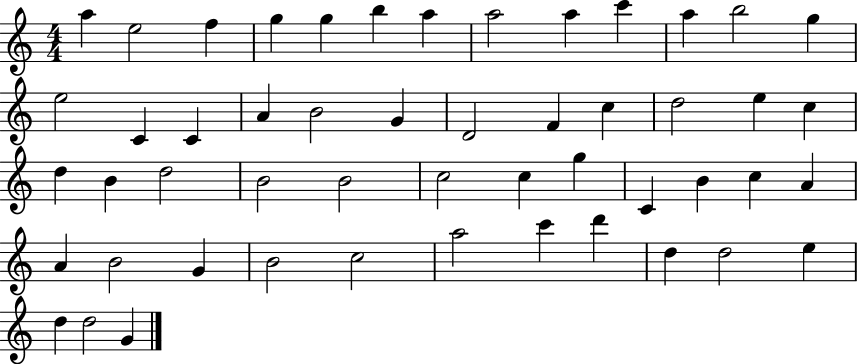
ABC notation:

X:1
T:
M:4/4
L:1/8
K:C
a2 e4 f2 | g2 g2 b2 a2 | a4 a2 c'2 | a2 b4 g2 |
e4 C2 C2 | A2 B4 G2 | D4 F2 c2 | d4 e2 c2 |
d2 B2 d4 | B4 B4 | c4 c2 g2 | C2 B2 c2 A2 |
A2 B4 G2 | B4 c4 | a4 c'2 d'2 | d2 d4 e2 |
d2 d4 G2 |]